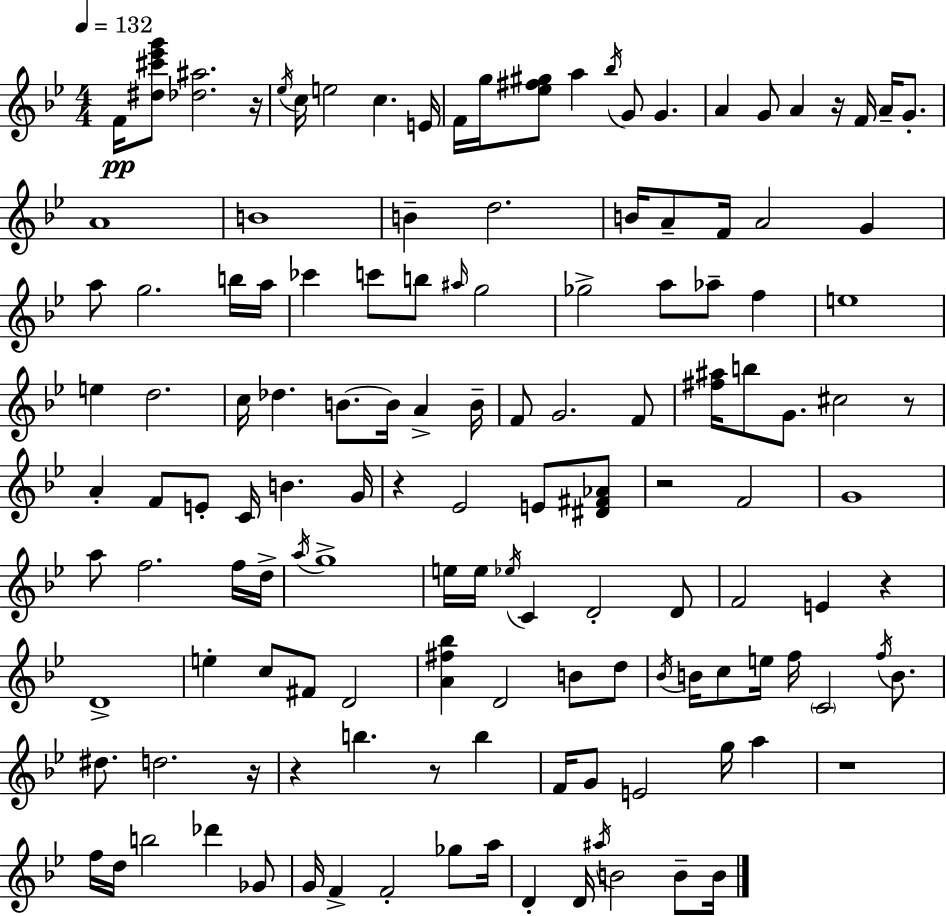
{
  \clef treble
  \numericTimeSignature
  \time 4/4
  \key g \minor
  \tempo 4 = 132
  f'16\pp <dis'' cis''' ees''' g'''>8 <des'' ais''>2. r16 | \acciaccatura { ees''16 } c''16 e''2 c''4. e'16 | f'16 g''16 <ees'' fis'' gis''>8 a''4 \acciaccatura { bes''16 } g'8 g'4. | a'4 g'8 a'4 r16 f'16 a'16-- g'8.-. | \break a'1 | b'1 | b'4-- d''2. | b'16 a'8-- f'16 a'2 g'4 | \break a''8 g''2. b''16 a''16 | ces'''4 c'''8 b''8 \grace { ais''16 } g''2 | ges''2-> a''8 aes''8-- f''4 | e''1 | \break e''4 d''2. | c''16 des''4. b'8.~ b'16 a'4-> b'16-- | f'8 g'2. f'8 | <fis'' ais''>16 b''8 g'8. cis''2 r8 | \break a'4-. f'8 e'8-. c'16 b'4. g'16 | r4 ees'2 e'8 <dis' fis' aes'>8 | r2 f'2 | g'1 | \break a''8 f''2. f''16 d''16-> | \acciaccatura { a''16 } g''1-> | e''16 e''16 \acciaccatura { ees''16 } c'4 d'2-. d'8 | f'2 e'4 r4 | \break d'1-> | e''4-. c''8 fis'8 d'2 | <a' fis'' bes''>4 d'2 b'8 d''8 | \acciaccatura { bes'16 } b'16 c''8 e''16 f''16 \parenthesize c'2 \acciaccatura { f''16 } b'8. | \break dis''8. d''2. r16 | r4 b''4. r8 b''4 | f'16 g'8 e'2 g''16 a''4 | r1 | \break f''16 d''16 b''2 des'''4 ges'8 | g'16 f'4-> f'2-. ges''8 a''16 | d'4-. d'16 \acciaccatura { ais''16 } b'2 b'8-- b'16 | \bar "|."
}